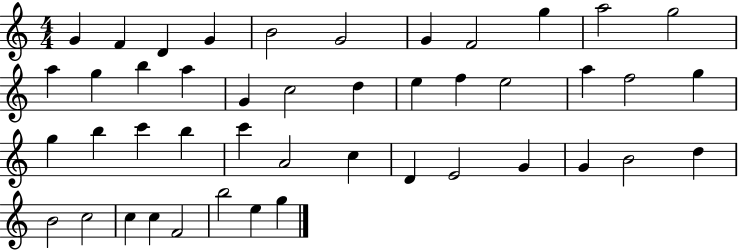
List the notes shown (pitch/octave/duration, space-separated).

G4/q F4/q D4/q G4/q B4/h G4/h G4/q F4/h G5/q A5/h G5/h A5/q G5/q B5/q A5/q G4/q C5/h D5/q E5/q F5/q E5/h A5/q F5/h G5/q G5/q B5/q C6/q B5/q C6/q A4/h C5/q D4/q E4/h G4/q G4/q B4/h D5/q B4/h C5/h C5/q C5/q F4/h B5/h E5/q G5/q